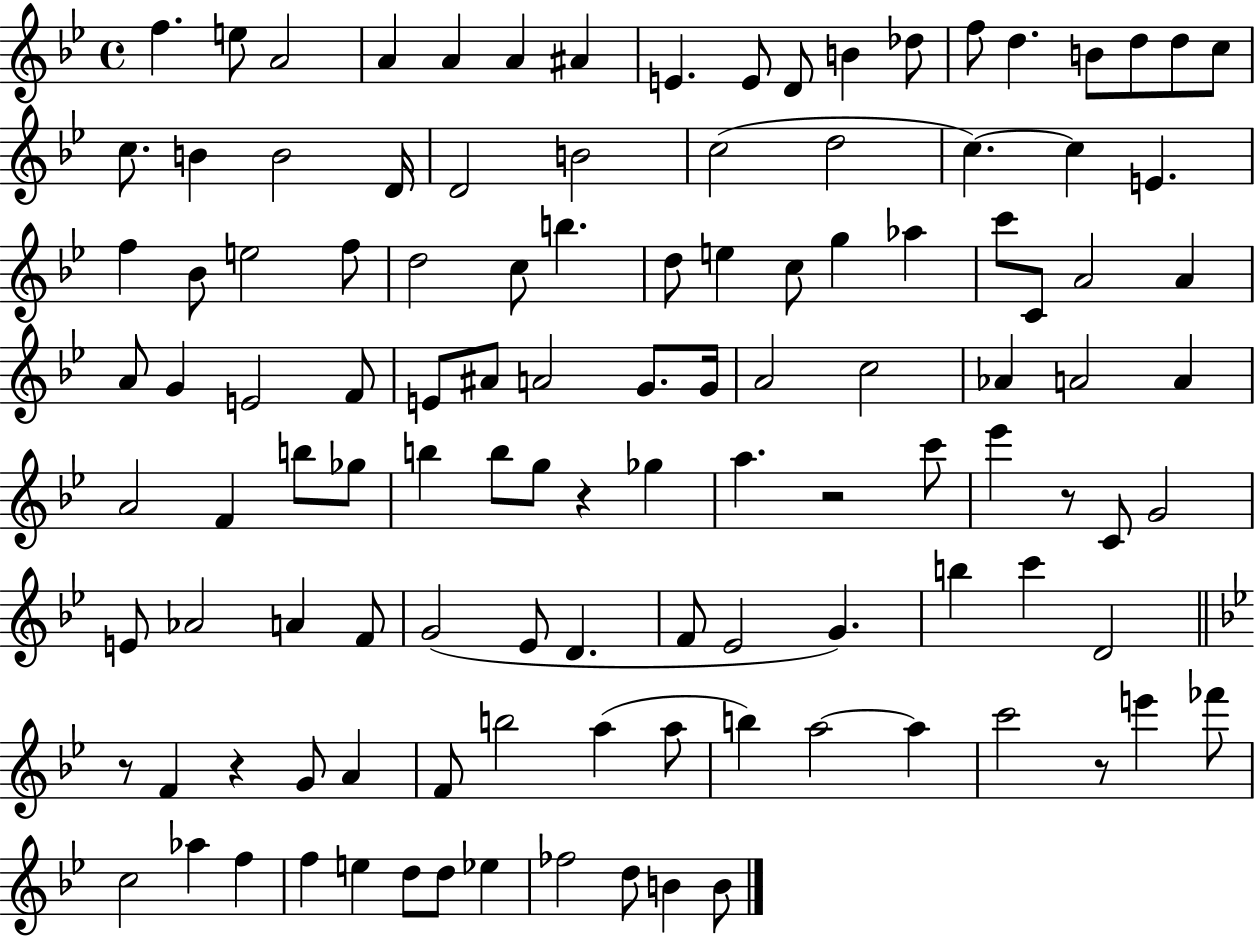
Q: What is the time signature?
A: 4/4